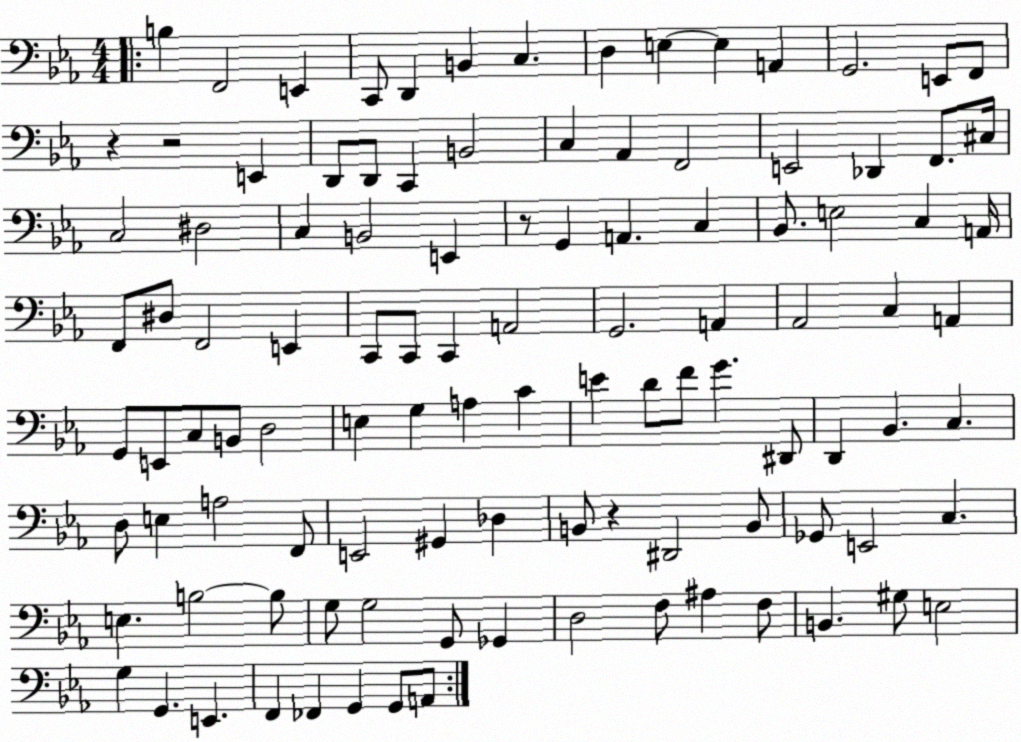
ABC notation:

X:1
T:
M:4/4
L:1/8
K:Eb clef=bass
|: =B,2 F,,4 =E,,2 | C,, D,,2 =B,,2 C,3 | D,2 =E,2- =E,2 =A,,2 | G,,6 =E,, F,, |
z2 z4 =E,,2 | D,, D,, C,,2 =B,,4 | C,2 A,,2 F,,4 | =E,,4 _D,,2 F,,3/2 ^C,/2 |
C,4 ^D,4 | C,2 =B,,4 =E,,2 | z G,,2 =A,,3 C,2 | B,,3/2 =E,4 C,2 =A,,/2 |
F,, ^D, F,,4 =E,,2 | C,, C,, C,,2 =A,,4 | G,,6 =A,,2 | A,,4 C,2 =A,,2 |
G,, =E,, C, =B,, D,4 | =E,2 G,2 =A,2 C2 | =E2 D F G3 ^D,, | D,,2 B,,3 C,3 |
D, =E,2 =A,4 F,, | =E,,4 ^G,,2 _D,2 | =B,, z2 ^D,,4 =B,, | _G,, =E,,4 C,3 |
=E,3 =B,4- =B, | G, G,4 G,, _G,,2 | D,4 F, ^A,2 F, | =B,,3 ^G, =E,4 |
G,2 G,,3 =E,,3 | F,,2 _F,,2 G,,2 G,, =A,, :|